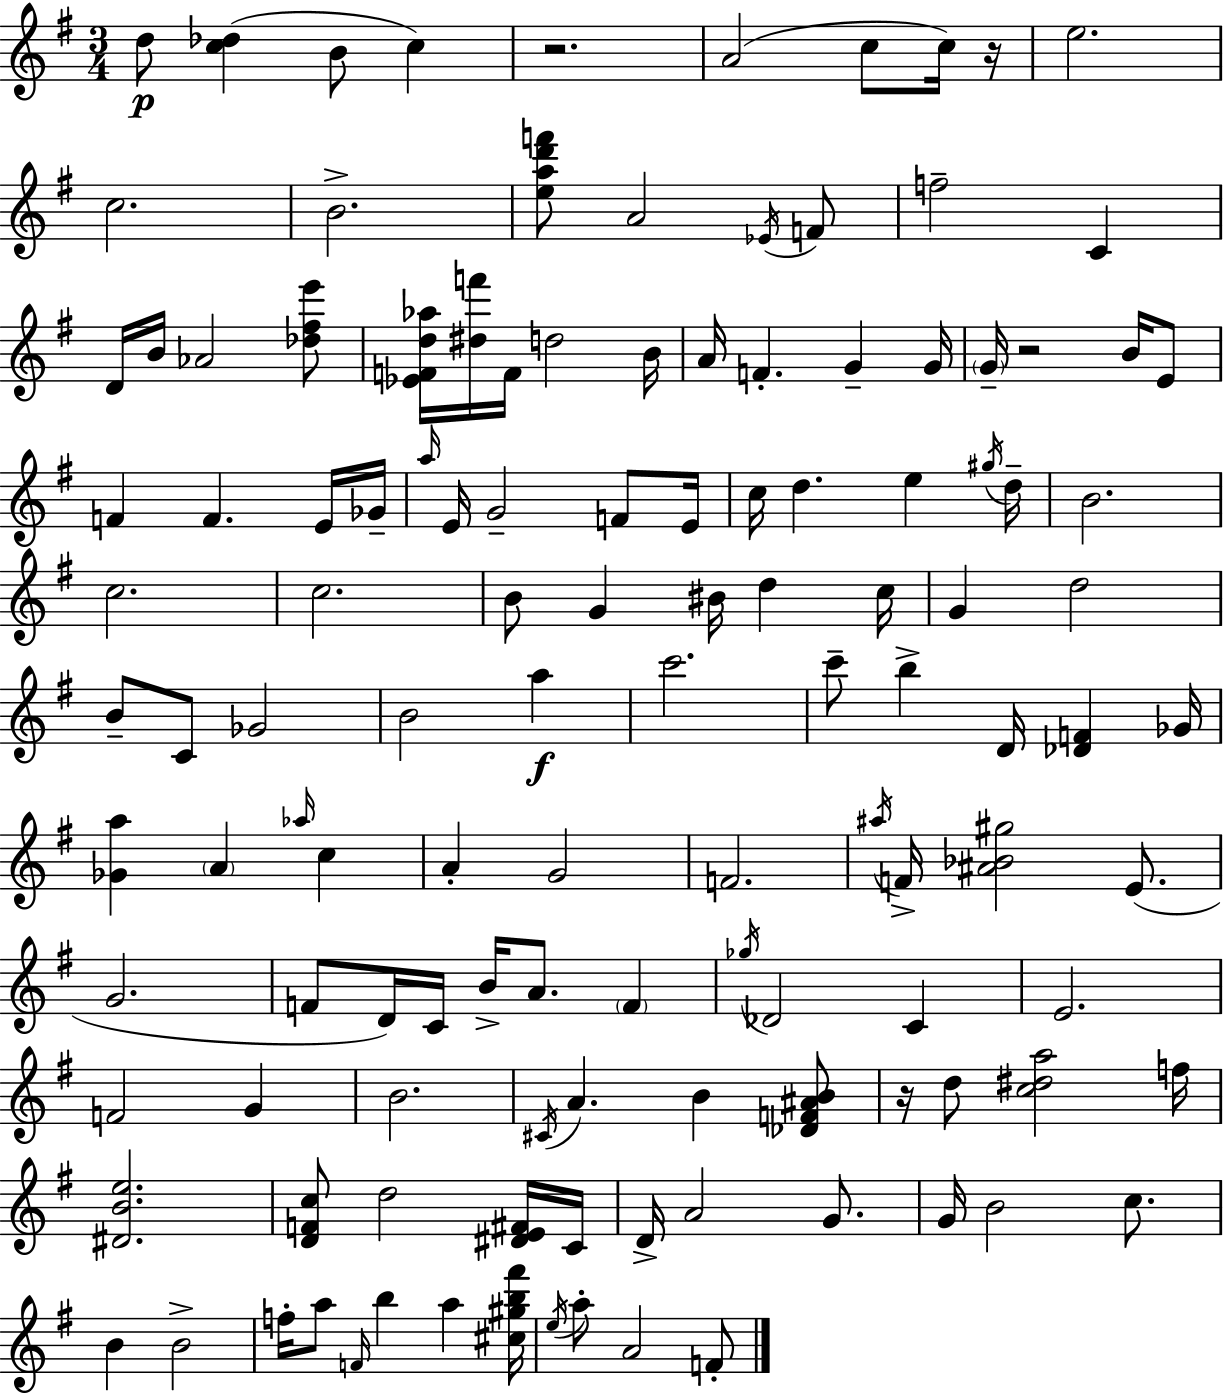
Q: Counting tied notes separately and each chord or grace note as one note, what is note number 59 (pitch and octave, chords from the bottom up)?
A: Gb4